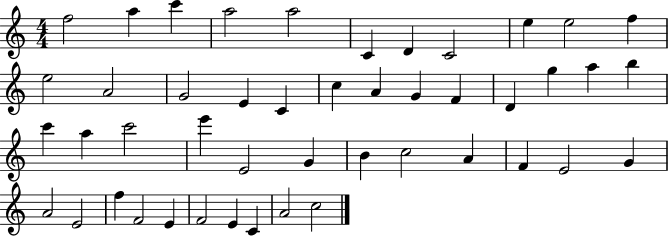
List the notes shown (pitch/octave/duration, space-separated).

F5/h A5/q C6/q A5/h A5/h C4/q D4/q C4/h E5/q E5/h F5/q E5/h A4/h G4/h E4/q C4/q C5/q A4/q G4/q F4/q D4/q G5/q A5/q B5/q C6/q A5/q C6/h E6/q E4/h G4/q B4/q C5/h A4/q F4/q E4/h G4/q A4/h E4/h F5/q F4/h E4/q F4/h E4/q C4/q A4/h C5/h